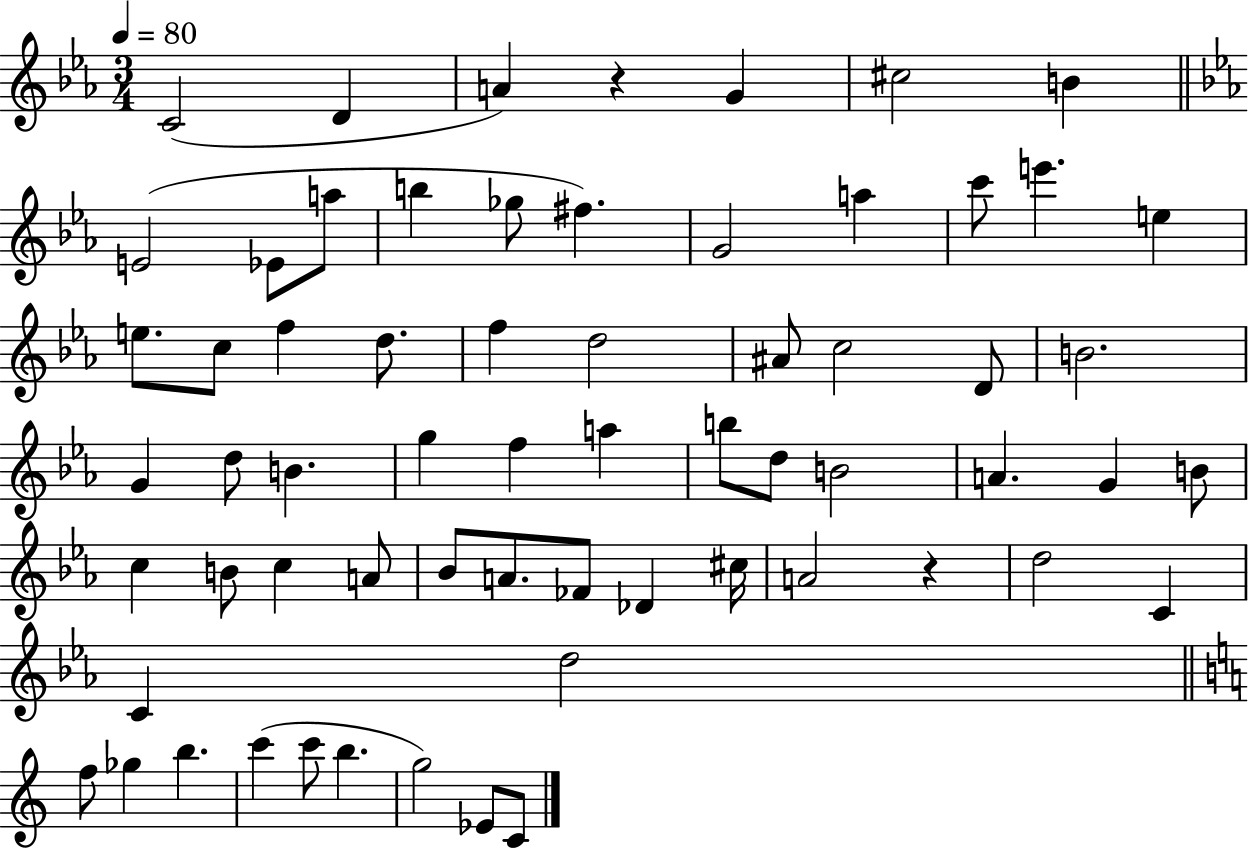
C4/h D4/q A4/q R/q G4/q C#5/h B4/q E4/h Eb4/e A5/e B5/q Gb5/e F#5/q. G4/h A5/q C6/e E6/q. E5/q E5/e. C5/e F5/q D5/e. F5/q D5/h A#4/e C5/h D4/e B4/h. G4/q D5/e B4/q. G5/q F5/q A5/q B5/e D5/e B4/h A4/q. G4/q B4/e C5/q B4/e C5/q A4/e Bb4/e A4/e. Fb4/e Db4/q C#5/s A4/h R/q D5/h C4/q C4/q D5/h F5/e Gb5/q B5/q. C6/q C6/e B5/q. G5/h Eb4/e C4/e